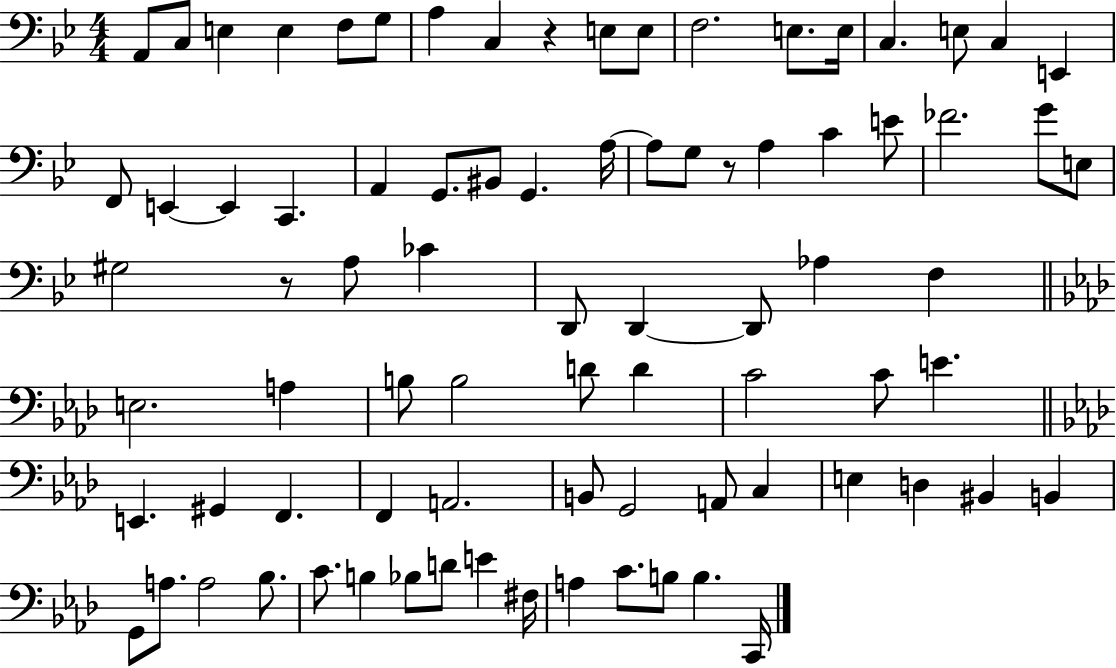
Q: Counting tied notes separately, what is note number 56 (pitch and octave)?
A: A2